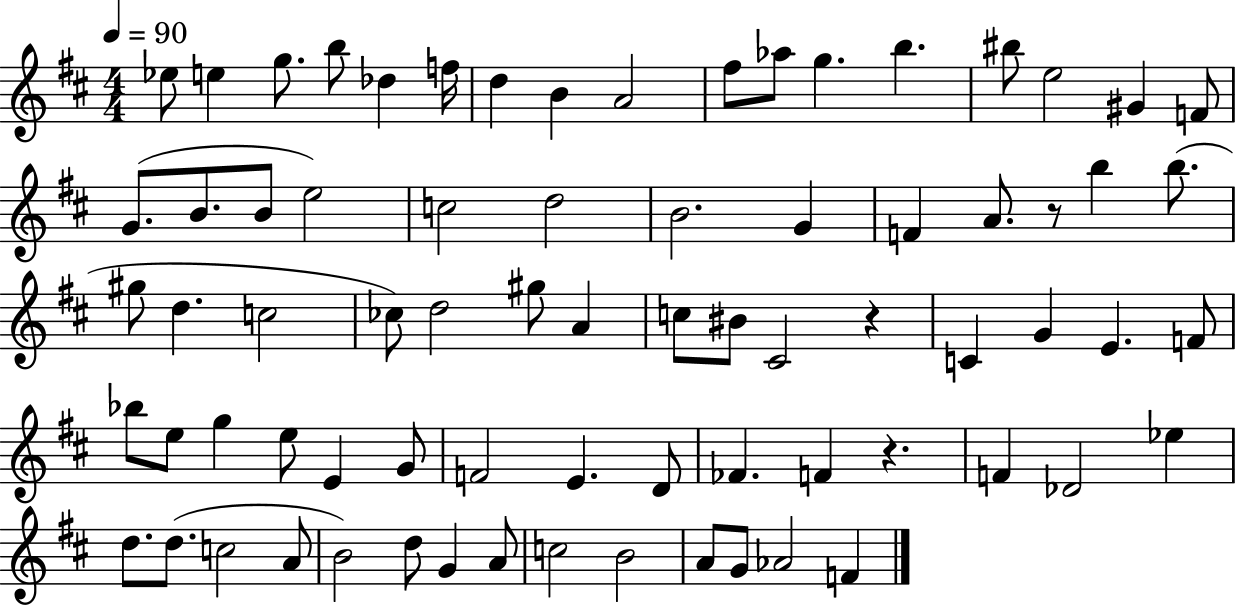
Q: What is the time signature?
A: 4/4